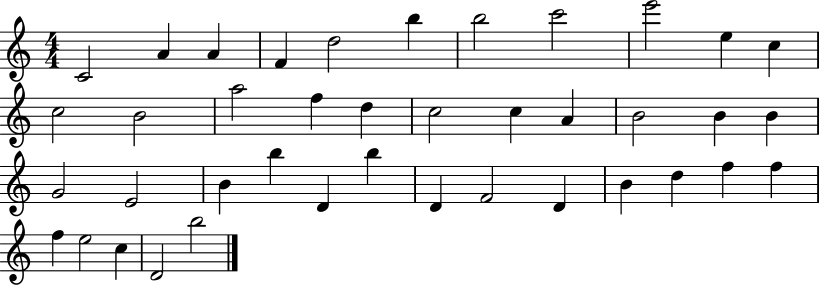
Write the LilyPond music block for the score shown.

{
  \clef treble
  \numericTimeSignature
  \time 4/4
  \key c \major
  c'2 a'4 a'4 | f'4 d''2 b''4 | b''2 c'''2 | e'''2 e''4 c''4 | \break c''2 b'2 | a''2 f''4 d''4 | c''2 c''4 a'4 | b'2 b'4 b'4 | \break g'2 e'2 | b'4 b''4 d'4 b''4 | d'4 f'2 d'4 | b'4 d''4 f''4 f''4 | \break f''4 e''2 c''4 | d'2 b''2 | \bar "|."
}